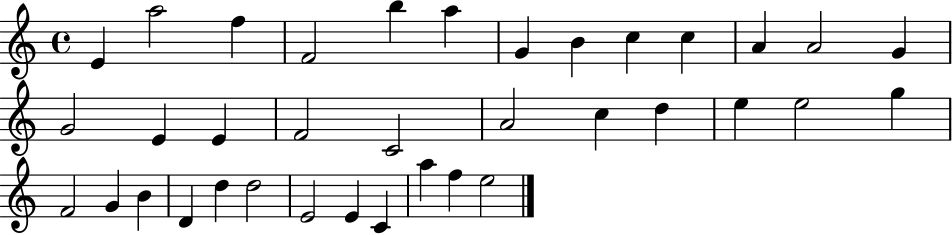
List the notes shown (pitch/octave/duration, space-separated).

E4/q A5/h F5/q F4/h B5/q A5/q G4/q B4/q C5/q C5/q A4/q A4/h G4/q G4/h E4/q E4/q F4/h C4/h A4/h C5/q D5/q E5/q E5/h G5/q F4/h G4/q B4/q D4/q D5/q D5/h E4/h E4/q C4/q A5/q F5/q E5/h